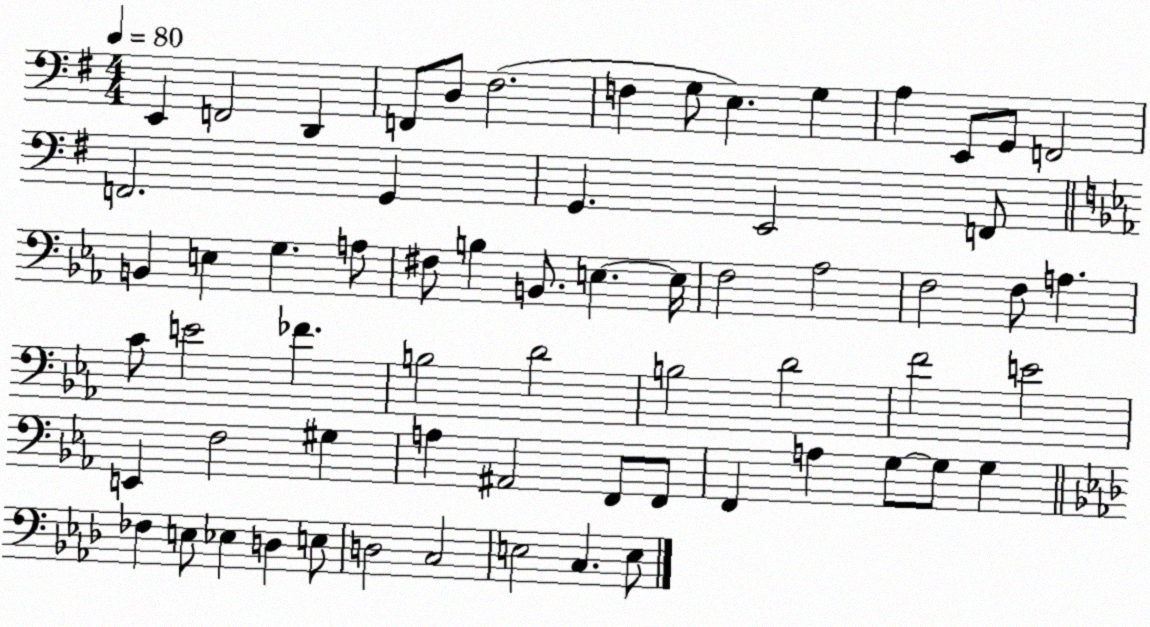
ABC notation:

X:1
T:
M:4/4
L:1/8
Q:1/4=80
K:G clef=bass
E,,2 =F,,4 D,,2 | =F,, D, (^F,6 | =F,2 G, E,3) G,2 | A,2 E,, G,, =F,,4 |
=F,,6 G,,2 | G,,3 E,,4 =F,, ||
K:Eb clef=bass
=B,,2 =E,2 G,3 =A, | ^F, =B,2 =B,,3/2 =E,3- =E,/2 | F,4 A,4 | F,4 F, =A,3 |
C =E4 _F3 | =B,4 D4 | =B,4 D4 | F4 =E4 |
=E,,2 F,4 ^G,2 | =A,2 ^A,,4 F,, F,, | F,,2 =A,2 G,- G, G,2 ||
K:Fm clef=bass
_F,2 =E, _E,2 =D,2 =E, | =D,4 C,4 | =E,4 C,3 =E, |]